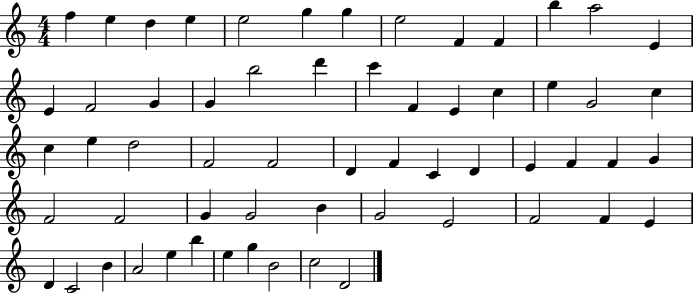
F5/q E5/q D5/q E5/q E5/h G5/q G5/q E5/h F4/q F4/q B5/q A5/h E4/q E4/q F4/h G4/q G4/q B5/h D6/q C6/q F4/q E4/q C5/q E5/q G4/h C5/q C5/q E5/q D5/h F4/h F4/h D4/q F4/q C4/q D4/q E4/q F4/q F4/q G4/q F4/h F4/h G4/q G4/h B4/q G4/h E4/h F4/h F4/q E4/q D4/q C4/h B4/q A4/h E5/q B5/q E5/q G5/q B4/h C5/h D4/h